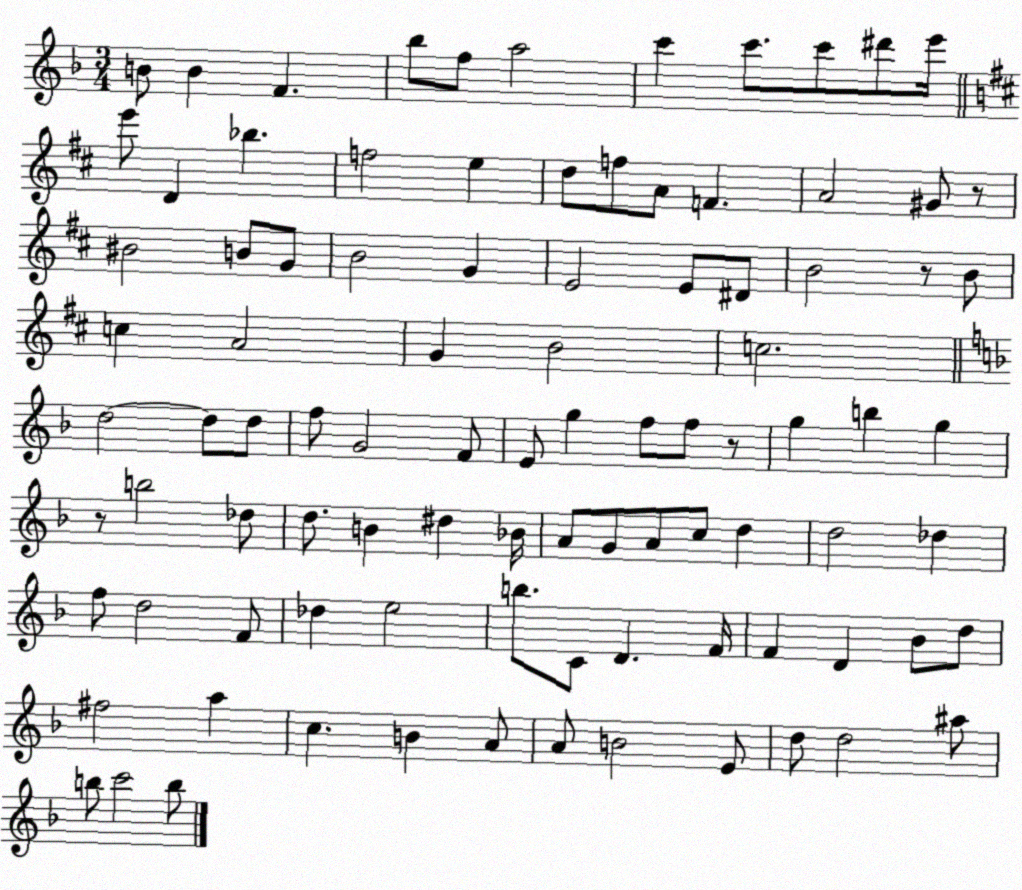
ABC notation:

X:1
T:
M:3/4
L:1/8
K:F
=B =B2 F3 | b f a4 | c'2 c'3/2 c' ^d' e'/2 ||
K:D
e' D2 _b3 | =f4 e2 | d =f A =F3 | A4 ^G z |
^B4 =B G | B4 G2 | E4 E ^D | B4 z B |
=c2 A4 | G2 B4 | =c6 ||
K:F
d4- d d | f G4 F | E g2 f f z | g2 =b2 g2 |
z =b4 _d | d3/2 =B2 ^d2 _B/2 | A G A c d2 | d4 _d2 |
f d4 F | _d2 e4 | =b3/2 C D3 F/2 | F2 D2 B d |
^f4 a2 | c3 =B2 A | A =B4 E | d d4 ^a |
=b c'4 =b |]